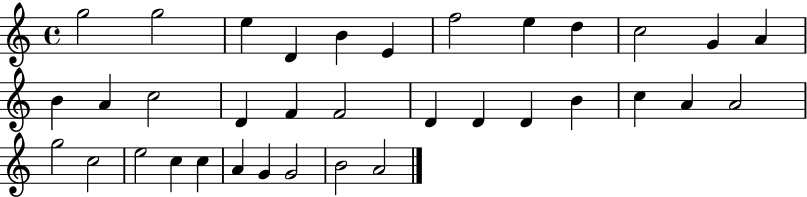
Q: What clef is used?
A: treble